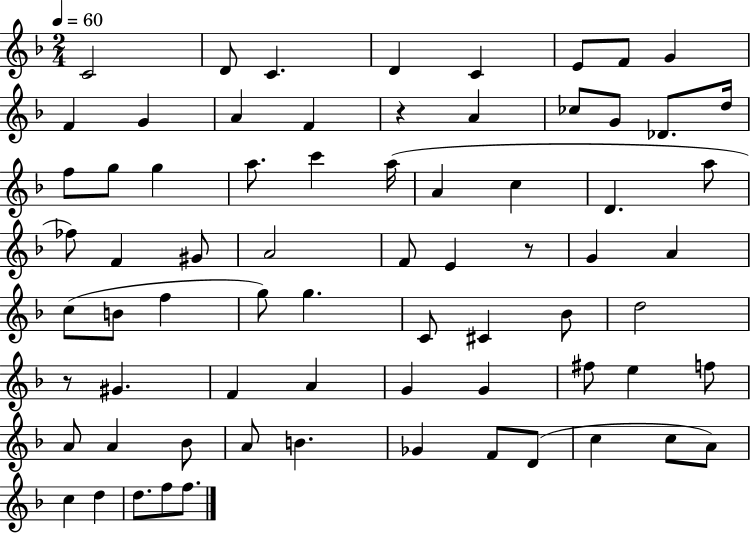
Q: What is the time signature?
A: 2/4